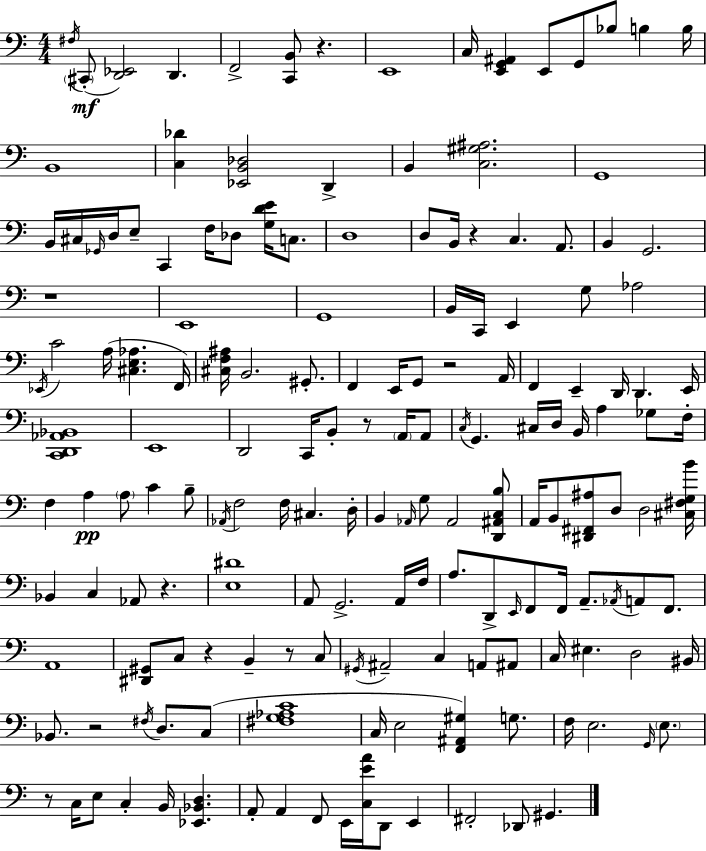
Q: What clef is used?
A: bass